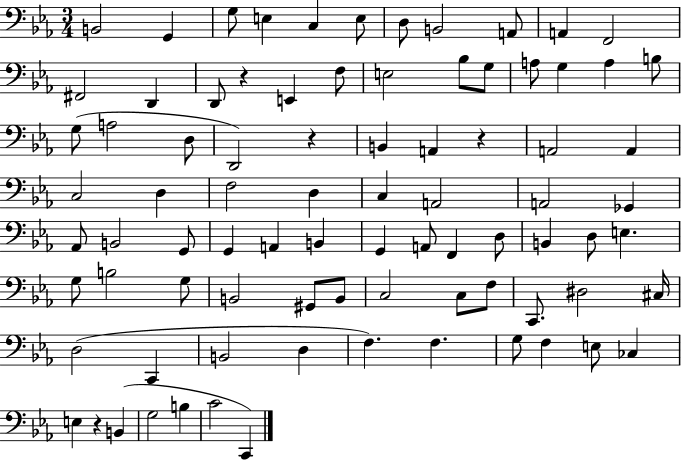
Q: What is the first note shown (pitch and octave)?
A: B2